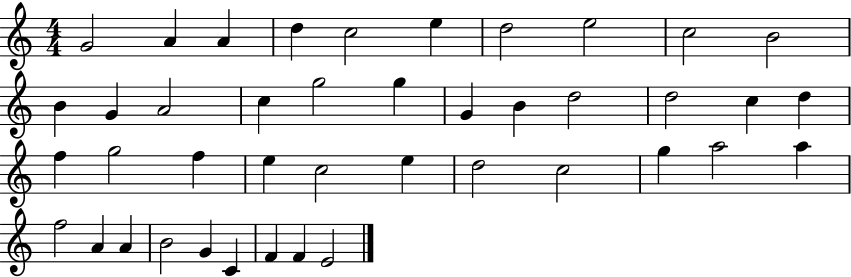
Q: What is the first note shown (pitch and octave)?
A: G4